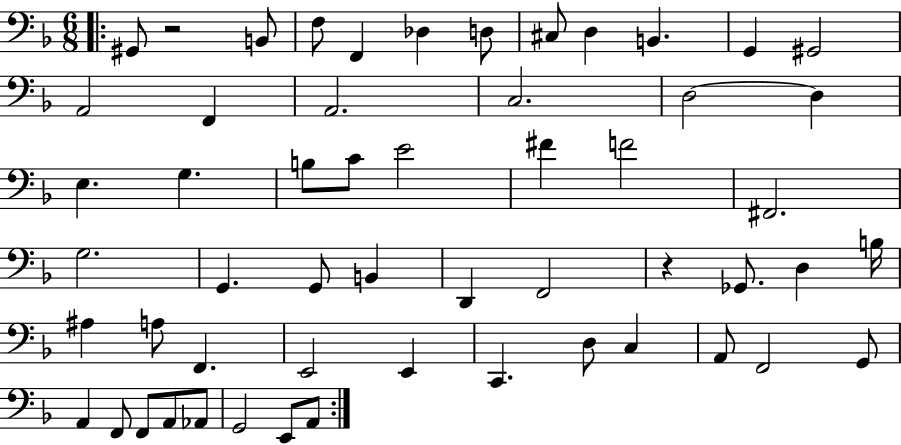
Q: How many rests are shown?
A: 2